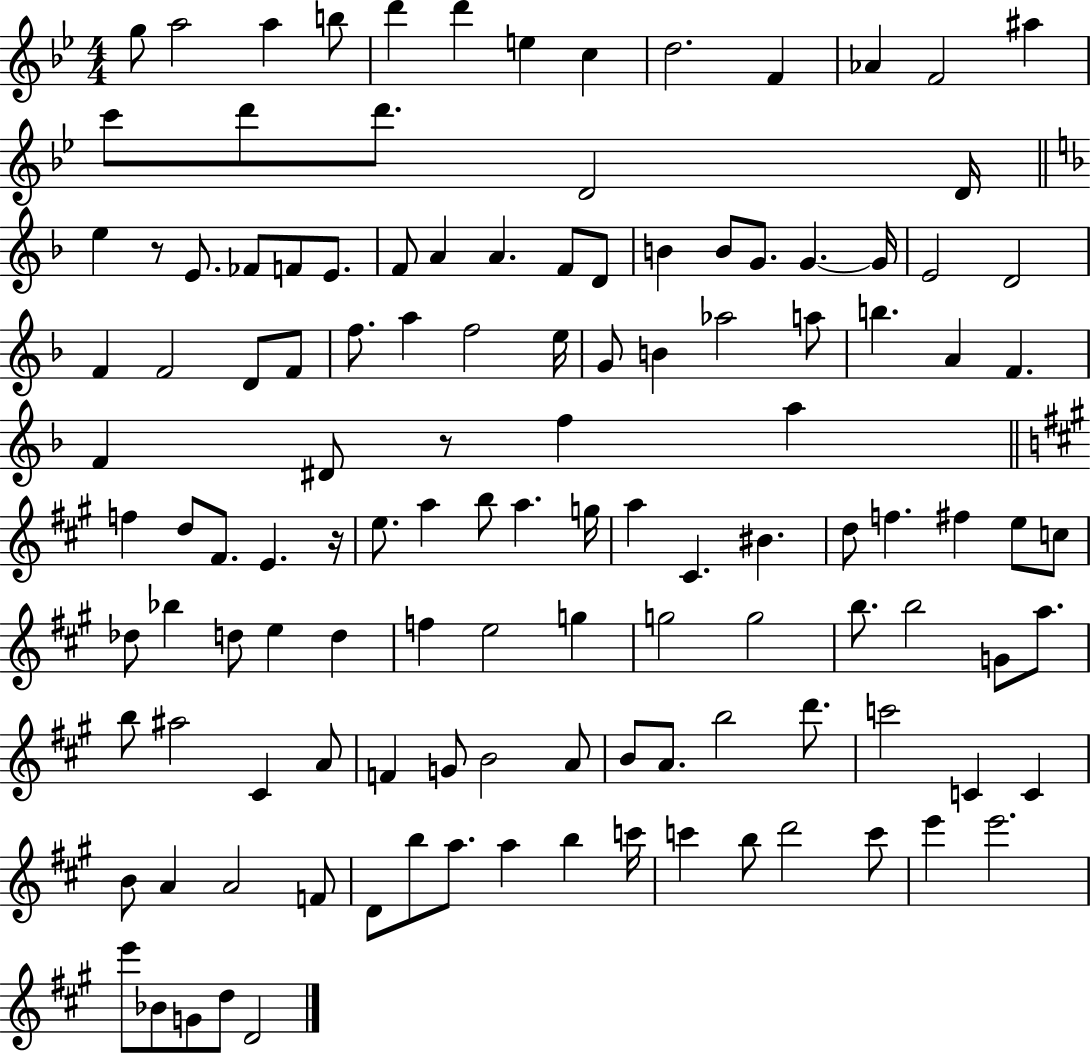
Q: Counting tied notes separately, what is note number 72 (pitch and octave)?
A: Db5